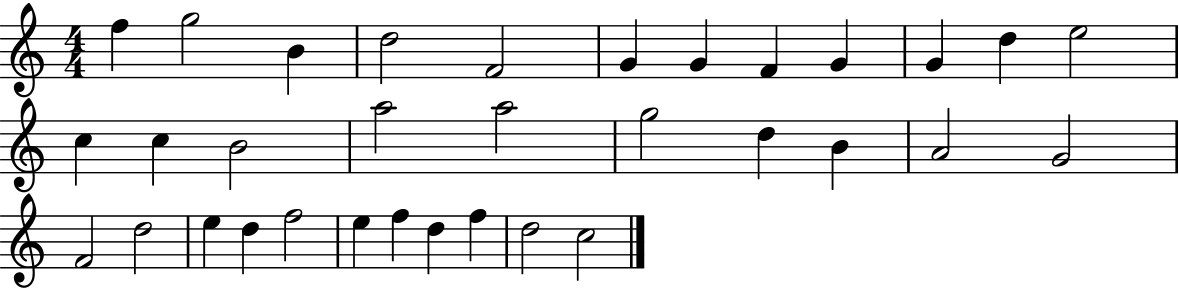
F5/q G5/h B4/q D5/h F4/h G4/q G4/q F4/q G4/q G4/q D5/q E5/h C5/q C5/q B4/h A5/h A5/h G5/h D5/q B4/q A4/h G4/h F4/h D5/h E5/q D5/q F5/h E5/q F5/q D5/q F5/q D5/h C5/h